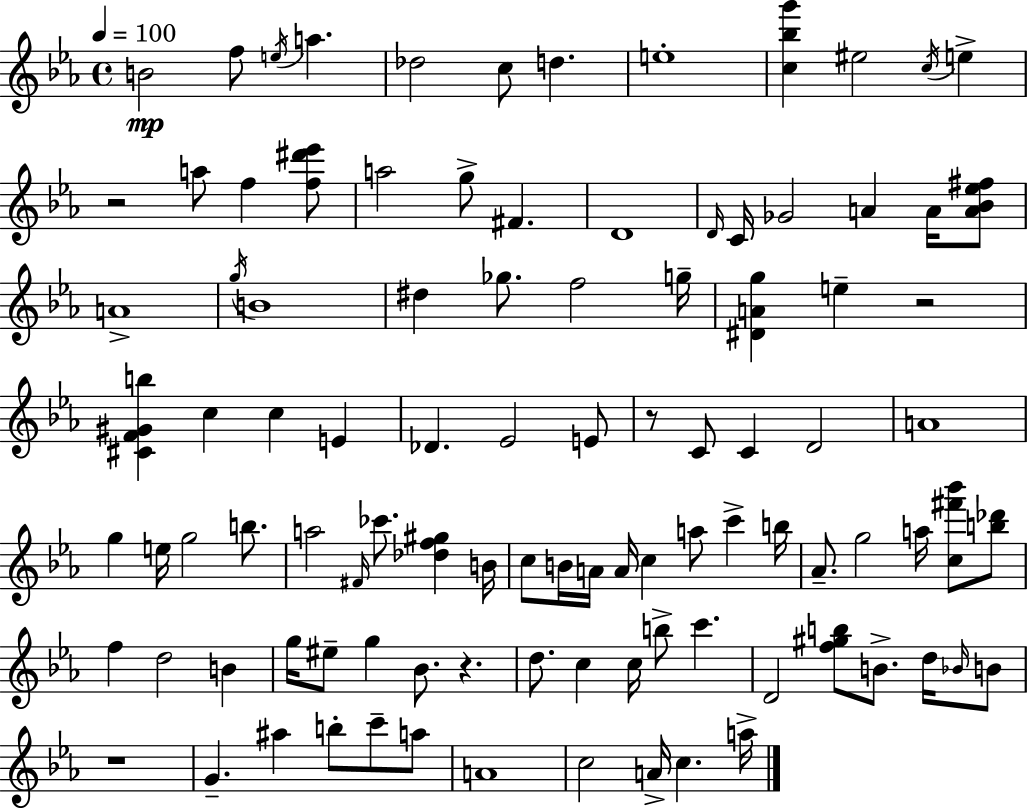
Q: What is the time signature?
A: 4/4